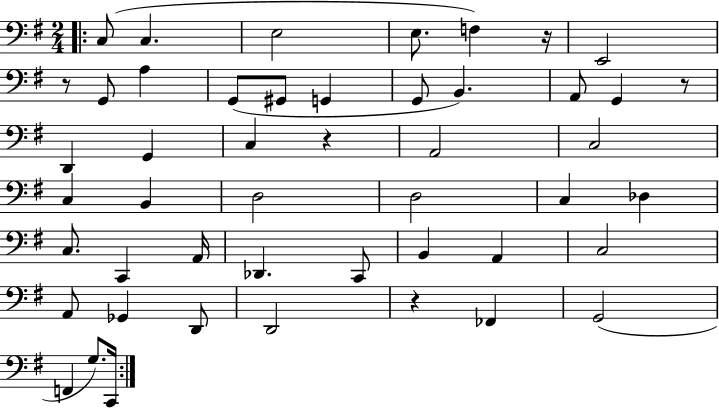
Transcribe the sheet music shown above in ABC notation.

X:1
T:
M:2/4
L:1/8
K:G clef=bass
|: (C, C,3 | E,4 | E,3/2 =F,2) z/2 | E,,4 |
z G,, A,2 | (G,, ^G,, =G,,2 | G,, B,,3) | A,, G,,2 z |
D,,2 G,,2 | C,2 z2 | A,,4 | C,4 |
C,2 B,,2 | D,4 | D,4 | C,2 _D,2 |
C,3/2 C,,2 A,,/2 | _D,,3 C,, | B,,2 A,,2 | C,4 |
A,, _G,,2 D,, | D,,4 | z2 _F,,2 | (G,,4 |
=F,,2 G,3/2) C,,/2 :|